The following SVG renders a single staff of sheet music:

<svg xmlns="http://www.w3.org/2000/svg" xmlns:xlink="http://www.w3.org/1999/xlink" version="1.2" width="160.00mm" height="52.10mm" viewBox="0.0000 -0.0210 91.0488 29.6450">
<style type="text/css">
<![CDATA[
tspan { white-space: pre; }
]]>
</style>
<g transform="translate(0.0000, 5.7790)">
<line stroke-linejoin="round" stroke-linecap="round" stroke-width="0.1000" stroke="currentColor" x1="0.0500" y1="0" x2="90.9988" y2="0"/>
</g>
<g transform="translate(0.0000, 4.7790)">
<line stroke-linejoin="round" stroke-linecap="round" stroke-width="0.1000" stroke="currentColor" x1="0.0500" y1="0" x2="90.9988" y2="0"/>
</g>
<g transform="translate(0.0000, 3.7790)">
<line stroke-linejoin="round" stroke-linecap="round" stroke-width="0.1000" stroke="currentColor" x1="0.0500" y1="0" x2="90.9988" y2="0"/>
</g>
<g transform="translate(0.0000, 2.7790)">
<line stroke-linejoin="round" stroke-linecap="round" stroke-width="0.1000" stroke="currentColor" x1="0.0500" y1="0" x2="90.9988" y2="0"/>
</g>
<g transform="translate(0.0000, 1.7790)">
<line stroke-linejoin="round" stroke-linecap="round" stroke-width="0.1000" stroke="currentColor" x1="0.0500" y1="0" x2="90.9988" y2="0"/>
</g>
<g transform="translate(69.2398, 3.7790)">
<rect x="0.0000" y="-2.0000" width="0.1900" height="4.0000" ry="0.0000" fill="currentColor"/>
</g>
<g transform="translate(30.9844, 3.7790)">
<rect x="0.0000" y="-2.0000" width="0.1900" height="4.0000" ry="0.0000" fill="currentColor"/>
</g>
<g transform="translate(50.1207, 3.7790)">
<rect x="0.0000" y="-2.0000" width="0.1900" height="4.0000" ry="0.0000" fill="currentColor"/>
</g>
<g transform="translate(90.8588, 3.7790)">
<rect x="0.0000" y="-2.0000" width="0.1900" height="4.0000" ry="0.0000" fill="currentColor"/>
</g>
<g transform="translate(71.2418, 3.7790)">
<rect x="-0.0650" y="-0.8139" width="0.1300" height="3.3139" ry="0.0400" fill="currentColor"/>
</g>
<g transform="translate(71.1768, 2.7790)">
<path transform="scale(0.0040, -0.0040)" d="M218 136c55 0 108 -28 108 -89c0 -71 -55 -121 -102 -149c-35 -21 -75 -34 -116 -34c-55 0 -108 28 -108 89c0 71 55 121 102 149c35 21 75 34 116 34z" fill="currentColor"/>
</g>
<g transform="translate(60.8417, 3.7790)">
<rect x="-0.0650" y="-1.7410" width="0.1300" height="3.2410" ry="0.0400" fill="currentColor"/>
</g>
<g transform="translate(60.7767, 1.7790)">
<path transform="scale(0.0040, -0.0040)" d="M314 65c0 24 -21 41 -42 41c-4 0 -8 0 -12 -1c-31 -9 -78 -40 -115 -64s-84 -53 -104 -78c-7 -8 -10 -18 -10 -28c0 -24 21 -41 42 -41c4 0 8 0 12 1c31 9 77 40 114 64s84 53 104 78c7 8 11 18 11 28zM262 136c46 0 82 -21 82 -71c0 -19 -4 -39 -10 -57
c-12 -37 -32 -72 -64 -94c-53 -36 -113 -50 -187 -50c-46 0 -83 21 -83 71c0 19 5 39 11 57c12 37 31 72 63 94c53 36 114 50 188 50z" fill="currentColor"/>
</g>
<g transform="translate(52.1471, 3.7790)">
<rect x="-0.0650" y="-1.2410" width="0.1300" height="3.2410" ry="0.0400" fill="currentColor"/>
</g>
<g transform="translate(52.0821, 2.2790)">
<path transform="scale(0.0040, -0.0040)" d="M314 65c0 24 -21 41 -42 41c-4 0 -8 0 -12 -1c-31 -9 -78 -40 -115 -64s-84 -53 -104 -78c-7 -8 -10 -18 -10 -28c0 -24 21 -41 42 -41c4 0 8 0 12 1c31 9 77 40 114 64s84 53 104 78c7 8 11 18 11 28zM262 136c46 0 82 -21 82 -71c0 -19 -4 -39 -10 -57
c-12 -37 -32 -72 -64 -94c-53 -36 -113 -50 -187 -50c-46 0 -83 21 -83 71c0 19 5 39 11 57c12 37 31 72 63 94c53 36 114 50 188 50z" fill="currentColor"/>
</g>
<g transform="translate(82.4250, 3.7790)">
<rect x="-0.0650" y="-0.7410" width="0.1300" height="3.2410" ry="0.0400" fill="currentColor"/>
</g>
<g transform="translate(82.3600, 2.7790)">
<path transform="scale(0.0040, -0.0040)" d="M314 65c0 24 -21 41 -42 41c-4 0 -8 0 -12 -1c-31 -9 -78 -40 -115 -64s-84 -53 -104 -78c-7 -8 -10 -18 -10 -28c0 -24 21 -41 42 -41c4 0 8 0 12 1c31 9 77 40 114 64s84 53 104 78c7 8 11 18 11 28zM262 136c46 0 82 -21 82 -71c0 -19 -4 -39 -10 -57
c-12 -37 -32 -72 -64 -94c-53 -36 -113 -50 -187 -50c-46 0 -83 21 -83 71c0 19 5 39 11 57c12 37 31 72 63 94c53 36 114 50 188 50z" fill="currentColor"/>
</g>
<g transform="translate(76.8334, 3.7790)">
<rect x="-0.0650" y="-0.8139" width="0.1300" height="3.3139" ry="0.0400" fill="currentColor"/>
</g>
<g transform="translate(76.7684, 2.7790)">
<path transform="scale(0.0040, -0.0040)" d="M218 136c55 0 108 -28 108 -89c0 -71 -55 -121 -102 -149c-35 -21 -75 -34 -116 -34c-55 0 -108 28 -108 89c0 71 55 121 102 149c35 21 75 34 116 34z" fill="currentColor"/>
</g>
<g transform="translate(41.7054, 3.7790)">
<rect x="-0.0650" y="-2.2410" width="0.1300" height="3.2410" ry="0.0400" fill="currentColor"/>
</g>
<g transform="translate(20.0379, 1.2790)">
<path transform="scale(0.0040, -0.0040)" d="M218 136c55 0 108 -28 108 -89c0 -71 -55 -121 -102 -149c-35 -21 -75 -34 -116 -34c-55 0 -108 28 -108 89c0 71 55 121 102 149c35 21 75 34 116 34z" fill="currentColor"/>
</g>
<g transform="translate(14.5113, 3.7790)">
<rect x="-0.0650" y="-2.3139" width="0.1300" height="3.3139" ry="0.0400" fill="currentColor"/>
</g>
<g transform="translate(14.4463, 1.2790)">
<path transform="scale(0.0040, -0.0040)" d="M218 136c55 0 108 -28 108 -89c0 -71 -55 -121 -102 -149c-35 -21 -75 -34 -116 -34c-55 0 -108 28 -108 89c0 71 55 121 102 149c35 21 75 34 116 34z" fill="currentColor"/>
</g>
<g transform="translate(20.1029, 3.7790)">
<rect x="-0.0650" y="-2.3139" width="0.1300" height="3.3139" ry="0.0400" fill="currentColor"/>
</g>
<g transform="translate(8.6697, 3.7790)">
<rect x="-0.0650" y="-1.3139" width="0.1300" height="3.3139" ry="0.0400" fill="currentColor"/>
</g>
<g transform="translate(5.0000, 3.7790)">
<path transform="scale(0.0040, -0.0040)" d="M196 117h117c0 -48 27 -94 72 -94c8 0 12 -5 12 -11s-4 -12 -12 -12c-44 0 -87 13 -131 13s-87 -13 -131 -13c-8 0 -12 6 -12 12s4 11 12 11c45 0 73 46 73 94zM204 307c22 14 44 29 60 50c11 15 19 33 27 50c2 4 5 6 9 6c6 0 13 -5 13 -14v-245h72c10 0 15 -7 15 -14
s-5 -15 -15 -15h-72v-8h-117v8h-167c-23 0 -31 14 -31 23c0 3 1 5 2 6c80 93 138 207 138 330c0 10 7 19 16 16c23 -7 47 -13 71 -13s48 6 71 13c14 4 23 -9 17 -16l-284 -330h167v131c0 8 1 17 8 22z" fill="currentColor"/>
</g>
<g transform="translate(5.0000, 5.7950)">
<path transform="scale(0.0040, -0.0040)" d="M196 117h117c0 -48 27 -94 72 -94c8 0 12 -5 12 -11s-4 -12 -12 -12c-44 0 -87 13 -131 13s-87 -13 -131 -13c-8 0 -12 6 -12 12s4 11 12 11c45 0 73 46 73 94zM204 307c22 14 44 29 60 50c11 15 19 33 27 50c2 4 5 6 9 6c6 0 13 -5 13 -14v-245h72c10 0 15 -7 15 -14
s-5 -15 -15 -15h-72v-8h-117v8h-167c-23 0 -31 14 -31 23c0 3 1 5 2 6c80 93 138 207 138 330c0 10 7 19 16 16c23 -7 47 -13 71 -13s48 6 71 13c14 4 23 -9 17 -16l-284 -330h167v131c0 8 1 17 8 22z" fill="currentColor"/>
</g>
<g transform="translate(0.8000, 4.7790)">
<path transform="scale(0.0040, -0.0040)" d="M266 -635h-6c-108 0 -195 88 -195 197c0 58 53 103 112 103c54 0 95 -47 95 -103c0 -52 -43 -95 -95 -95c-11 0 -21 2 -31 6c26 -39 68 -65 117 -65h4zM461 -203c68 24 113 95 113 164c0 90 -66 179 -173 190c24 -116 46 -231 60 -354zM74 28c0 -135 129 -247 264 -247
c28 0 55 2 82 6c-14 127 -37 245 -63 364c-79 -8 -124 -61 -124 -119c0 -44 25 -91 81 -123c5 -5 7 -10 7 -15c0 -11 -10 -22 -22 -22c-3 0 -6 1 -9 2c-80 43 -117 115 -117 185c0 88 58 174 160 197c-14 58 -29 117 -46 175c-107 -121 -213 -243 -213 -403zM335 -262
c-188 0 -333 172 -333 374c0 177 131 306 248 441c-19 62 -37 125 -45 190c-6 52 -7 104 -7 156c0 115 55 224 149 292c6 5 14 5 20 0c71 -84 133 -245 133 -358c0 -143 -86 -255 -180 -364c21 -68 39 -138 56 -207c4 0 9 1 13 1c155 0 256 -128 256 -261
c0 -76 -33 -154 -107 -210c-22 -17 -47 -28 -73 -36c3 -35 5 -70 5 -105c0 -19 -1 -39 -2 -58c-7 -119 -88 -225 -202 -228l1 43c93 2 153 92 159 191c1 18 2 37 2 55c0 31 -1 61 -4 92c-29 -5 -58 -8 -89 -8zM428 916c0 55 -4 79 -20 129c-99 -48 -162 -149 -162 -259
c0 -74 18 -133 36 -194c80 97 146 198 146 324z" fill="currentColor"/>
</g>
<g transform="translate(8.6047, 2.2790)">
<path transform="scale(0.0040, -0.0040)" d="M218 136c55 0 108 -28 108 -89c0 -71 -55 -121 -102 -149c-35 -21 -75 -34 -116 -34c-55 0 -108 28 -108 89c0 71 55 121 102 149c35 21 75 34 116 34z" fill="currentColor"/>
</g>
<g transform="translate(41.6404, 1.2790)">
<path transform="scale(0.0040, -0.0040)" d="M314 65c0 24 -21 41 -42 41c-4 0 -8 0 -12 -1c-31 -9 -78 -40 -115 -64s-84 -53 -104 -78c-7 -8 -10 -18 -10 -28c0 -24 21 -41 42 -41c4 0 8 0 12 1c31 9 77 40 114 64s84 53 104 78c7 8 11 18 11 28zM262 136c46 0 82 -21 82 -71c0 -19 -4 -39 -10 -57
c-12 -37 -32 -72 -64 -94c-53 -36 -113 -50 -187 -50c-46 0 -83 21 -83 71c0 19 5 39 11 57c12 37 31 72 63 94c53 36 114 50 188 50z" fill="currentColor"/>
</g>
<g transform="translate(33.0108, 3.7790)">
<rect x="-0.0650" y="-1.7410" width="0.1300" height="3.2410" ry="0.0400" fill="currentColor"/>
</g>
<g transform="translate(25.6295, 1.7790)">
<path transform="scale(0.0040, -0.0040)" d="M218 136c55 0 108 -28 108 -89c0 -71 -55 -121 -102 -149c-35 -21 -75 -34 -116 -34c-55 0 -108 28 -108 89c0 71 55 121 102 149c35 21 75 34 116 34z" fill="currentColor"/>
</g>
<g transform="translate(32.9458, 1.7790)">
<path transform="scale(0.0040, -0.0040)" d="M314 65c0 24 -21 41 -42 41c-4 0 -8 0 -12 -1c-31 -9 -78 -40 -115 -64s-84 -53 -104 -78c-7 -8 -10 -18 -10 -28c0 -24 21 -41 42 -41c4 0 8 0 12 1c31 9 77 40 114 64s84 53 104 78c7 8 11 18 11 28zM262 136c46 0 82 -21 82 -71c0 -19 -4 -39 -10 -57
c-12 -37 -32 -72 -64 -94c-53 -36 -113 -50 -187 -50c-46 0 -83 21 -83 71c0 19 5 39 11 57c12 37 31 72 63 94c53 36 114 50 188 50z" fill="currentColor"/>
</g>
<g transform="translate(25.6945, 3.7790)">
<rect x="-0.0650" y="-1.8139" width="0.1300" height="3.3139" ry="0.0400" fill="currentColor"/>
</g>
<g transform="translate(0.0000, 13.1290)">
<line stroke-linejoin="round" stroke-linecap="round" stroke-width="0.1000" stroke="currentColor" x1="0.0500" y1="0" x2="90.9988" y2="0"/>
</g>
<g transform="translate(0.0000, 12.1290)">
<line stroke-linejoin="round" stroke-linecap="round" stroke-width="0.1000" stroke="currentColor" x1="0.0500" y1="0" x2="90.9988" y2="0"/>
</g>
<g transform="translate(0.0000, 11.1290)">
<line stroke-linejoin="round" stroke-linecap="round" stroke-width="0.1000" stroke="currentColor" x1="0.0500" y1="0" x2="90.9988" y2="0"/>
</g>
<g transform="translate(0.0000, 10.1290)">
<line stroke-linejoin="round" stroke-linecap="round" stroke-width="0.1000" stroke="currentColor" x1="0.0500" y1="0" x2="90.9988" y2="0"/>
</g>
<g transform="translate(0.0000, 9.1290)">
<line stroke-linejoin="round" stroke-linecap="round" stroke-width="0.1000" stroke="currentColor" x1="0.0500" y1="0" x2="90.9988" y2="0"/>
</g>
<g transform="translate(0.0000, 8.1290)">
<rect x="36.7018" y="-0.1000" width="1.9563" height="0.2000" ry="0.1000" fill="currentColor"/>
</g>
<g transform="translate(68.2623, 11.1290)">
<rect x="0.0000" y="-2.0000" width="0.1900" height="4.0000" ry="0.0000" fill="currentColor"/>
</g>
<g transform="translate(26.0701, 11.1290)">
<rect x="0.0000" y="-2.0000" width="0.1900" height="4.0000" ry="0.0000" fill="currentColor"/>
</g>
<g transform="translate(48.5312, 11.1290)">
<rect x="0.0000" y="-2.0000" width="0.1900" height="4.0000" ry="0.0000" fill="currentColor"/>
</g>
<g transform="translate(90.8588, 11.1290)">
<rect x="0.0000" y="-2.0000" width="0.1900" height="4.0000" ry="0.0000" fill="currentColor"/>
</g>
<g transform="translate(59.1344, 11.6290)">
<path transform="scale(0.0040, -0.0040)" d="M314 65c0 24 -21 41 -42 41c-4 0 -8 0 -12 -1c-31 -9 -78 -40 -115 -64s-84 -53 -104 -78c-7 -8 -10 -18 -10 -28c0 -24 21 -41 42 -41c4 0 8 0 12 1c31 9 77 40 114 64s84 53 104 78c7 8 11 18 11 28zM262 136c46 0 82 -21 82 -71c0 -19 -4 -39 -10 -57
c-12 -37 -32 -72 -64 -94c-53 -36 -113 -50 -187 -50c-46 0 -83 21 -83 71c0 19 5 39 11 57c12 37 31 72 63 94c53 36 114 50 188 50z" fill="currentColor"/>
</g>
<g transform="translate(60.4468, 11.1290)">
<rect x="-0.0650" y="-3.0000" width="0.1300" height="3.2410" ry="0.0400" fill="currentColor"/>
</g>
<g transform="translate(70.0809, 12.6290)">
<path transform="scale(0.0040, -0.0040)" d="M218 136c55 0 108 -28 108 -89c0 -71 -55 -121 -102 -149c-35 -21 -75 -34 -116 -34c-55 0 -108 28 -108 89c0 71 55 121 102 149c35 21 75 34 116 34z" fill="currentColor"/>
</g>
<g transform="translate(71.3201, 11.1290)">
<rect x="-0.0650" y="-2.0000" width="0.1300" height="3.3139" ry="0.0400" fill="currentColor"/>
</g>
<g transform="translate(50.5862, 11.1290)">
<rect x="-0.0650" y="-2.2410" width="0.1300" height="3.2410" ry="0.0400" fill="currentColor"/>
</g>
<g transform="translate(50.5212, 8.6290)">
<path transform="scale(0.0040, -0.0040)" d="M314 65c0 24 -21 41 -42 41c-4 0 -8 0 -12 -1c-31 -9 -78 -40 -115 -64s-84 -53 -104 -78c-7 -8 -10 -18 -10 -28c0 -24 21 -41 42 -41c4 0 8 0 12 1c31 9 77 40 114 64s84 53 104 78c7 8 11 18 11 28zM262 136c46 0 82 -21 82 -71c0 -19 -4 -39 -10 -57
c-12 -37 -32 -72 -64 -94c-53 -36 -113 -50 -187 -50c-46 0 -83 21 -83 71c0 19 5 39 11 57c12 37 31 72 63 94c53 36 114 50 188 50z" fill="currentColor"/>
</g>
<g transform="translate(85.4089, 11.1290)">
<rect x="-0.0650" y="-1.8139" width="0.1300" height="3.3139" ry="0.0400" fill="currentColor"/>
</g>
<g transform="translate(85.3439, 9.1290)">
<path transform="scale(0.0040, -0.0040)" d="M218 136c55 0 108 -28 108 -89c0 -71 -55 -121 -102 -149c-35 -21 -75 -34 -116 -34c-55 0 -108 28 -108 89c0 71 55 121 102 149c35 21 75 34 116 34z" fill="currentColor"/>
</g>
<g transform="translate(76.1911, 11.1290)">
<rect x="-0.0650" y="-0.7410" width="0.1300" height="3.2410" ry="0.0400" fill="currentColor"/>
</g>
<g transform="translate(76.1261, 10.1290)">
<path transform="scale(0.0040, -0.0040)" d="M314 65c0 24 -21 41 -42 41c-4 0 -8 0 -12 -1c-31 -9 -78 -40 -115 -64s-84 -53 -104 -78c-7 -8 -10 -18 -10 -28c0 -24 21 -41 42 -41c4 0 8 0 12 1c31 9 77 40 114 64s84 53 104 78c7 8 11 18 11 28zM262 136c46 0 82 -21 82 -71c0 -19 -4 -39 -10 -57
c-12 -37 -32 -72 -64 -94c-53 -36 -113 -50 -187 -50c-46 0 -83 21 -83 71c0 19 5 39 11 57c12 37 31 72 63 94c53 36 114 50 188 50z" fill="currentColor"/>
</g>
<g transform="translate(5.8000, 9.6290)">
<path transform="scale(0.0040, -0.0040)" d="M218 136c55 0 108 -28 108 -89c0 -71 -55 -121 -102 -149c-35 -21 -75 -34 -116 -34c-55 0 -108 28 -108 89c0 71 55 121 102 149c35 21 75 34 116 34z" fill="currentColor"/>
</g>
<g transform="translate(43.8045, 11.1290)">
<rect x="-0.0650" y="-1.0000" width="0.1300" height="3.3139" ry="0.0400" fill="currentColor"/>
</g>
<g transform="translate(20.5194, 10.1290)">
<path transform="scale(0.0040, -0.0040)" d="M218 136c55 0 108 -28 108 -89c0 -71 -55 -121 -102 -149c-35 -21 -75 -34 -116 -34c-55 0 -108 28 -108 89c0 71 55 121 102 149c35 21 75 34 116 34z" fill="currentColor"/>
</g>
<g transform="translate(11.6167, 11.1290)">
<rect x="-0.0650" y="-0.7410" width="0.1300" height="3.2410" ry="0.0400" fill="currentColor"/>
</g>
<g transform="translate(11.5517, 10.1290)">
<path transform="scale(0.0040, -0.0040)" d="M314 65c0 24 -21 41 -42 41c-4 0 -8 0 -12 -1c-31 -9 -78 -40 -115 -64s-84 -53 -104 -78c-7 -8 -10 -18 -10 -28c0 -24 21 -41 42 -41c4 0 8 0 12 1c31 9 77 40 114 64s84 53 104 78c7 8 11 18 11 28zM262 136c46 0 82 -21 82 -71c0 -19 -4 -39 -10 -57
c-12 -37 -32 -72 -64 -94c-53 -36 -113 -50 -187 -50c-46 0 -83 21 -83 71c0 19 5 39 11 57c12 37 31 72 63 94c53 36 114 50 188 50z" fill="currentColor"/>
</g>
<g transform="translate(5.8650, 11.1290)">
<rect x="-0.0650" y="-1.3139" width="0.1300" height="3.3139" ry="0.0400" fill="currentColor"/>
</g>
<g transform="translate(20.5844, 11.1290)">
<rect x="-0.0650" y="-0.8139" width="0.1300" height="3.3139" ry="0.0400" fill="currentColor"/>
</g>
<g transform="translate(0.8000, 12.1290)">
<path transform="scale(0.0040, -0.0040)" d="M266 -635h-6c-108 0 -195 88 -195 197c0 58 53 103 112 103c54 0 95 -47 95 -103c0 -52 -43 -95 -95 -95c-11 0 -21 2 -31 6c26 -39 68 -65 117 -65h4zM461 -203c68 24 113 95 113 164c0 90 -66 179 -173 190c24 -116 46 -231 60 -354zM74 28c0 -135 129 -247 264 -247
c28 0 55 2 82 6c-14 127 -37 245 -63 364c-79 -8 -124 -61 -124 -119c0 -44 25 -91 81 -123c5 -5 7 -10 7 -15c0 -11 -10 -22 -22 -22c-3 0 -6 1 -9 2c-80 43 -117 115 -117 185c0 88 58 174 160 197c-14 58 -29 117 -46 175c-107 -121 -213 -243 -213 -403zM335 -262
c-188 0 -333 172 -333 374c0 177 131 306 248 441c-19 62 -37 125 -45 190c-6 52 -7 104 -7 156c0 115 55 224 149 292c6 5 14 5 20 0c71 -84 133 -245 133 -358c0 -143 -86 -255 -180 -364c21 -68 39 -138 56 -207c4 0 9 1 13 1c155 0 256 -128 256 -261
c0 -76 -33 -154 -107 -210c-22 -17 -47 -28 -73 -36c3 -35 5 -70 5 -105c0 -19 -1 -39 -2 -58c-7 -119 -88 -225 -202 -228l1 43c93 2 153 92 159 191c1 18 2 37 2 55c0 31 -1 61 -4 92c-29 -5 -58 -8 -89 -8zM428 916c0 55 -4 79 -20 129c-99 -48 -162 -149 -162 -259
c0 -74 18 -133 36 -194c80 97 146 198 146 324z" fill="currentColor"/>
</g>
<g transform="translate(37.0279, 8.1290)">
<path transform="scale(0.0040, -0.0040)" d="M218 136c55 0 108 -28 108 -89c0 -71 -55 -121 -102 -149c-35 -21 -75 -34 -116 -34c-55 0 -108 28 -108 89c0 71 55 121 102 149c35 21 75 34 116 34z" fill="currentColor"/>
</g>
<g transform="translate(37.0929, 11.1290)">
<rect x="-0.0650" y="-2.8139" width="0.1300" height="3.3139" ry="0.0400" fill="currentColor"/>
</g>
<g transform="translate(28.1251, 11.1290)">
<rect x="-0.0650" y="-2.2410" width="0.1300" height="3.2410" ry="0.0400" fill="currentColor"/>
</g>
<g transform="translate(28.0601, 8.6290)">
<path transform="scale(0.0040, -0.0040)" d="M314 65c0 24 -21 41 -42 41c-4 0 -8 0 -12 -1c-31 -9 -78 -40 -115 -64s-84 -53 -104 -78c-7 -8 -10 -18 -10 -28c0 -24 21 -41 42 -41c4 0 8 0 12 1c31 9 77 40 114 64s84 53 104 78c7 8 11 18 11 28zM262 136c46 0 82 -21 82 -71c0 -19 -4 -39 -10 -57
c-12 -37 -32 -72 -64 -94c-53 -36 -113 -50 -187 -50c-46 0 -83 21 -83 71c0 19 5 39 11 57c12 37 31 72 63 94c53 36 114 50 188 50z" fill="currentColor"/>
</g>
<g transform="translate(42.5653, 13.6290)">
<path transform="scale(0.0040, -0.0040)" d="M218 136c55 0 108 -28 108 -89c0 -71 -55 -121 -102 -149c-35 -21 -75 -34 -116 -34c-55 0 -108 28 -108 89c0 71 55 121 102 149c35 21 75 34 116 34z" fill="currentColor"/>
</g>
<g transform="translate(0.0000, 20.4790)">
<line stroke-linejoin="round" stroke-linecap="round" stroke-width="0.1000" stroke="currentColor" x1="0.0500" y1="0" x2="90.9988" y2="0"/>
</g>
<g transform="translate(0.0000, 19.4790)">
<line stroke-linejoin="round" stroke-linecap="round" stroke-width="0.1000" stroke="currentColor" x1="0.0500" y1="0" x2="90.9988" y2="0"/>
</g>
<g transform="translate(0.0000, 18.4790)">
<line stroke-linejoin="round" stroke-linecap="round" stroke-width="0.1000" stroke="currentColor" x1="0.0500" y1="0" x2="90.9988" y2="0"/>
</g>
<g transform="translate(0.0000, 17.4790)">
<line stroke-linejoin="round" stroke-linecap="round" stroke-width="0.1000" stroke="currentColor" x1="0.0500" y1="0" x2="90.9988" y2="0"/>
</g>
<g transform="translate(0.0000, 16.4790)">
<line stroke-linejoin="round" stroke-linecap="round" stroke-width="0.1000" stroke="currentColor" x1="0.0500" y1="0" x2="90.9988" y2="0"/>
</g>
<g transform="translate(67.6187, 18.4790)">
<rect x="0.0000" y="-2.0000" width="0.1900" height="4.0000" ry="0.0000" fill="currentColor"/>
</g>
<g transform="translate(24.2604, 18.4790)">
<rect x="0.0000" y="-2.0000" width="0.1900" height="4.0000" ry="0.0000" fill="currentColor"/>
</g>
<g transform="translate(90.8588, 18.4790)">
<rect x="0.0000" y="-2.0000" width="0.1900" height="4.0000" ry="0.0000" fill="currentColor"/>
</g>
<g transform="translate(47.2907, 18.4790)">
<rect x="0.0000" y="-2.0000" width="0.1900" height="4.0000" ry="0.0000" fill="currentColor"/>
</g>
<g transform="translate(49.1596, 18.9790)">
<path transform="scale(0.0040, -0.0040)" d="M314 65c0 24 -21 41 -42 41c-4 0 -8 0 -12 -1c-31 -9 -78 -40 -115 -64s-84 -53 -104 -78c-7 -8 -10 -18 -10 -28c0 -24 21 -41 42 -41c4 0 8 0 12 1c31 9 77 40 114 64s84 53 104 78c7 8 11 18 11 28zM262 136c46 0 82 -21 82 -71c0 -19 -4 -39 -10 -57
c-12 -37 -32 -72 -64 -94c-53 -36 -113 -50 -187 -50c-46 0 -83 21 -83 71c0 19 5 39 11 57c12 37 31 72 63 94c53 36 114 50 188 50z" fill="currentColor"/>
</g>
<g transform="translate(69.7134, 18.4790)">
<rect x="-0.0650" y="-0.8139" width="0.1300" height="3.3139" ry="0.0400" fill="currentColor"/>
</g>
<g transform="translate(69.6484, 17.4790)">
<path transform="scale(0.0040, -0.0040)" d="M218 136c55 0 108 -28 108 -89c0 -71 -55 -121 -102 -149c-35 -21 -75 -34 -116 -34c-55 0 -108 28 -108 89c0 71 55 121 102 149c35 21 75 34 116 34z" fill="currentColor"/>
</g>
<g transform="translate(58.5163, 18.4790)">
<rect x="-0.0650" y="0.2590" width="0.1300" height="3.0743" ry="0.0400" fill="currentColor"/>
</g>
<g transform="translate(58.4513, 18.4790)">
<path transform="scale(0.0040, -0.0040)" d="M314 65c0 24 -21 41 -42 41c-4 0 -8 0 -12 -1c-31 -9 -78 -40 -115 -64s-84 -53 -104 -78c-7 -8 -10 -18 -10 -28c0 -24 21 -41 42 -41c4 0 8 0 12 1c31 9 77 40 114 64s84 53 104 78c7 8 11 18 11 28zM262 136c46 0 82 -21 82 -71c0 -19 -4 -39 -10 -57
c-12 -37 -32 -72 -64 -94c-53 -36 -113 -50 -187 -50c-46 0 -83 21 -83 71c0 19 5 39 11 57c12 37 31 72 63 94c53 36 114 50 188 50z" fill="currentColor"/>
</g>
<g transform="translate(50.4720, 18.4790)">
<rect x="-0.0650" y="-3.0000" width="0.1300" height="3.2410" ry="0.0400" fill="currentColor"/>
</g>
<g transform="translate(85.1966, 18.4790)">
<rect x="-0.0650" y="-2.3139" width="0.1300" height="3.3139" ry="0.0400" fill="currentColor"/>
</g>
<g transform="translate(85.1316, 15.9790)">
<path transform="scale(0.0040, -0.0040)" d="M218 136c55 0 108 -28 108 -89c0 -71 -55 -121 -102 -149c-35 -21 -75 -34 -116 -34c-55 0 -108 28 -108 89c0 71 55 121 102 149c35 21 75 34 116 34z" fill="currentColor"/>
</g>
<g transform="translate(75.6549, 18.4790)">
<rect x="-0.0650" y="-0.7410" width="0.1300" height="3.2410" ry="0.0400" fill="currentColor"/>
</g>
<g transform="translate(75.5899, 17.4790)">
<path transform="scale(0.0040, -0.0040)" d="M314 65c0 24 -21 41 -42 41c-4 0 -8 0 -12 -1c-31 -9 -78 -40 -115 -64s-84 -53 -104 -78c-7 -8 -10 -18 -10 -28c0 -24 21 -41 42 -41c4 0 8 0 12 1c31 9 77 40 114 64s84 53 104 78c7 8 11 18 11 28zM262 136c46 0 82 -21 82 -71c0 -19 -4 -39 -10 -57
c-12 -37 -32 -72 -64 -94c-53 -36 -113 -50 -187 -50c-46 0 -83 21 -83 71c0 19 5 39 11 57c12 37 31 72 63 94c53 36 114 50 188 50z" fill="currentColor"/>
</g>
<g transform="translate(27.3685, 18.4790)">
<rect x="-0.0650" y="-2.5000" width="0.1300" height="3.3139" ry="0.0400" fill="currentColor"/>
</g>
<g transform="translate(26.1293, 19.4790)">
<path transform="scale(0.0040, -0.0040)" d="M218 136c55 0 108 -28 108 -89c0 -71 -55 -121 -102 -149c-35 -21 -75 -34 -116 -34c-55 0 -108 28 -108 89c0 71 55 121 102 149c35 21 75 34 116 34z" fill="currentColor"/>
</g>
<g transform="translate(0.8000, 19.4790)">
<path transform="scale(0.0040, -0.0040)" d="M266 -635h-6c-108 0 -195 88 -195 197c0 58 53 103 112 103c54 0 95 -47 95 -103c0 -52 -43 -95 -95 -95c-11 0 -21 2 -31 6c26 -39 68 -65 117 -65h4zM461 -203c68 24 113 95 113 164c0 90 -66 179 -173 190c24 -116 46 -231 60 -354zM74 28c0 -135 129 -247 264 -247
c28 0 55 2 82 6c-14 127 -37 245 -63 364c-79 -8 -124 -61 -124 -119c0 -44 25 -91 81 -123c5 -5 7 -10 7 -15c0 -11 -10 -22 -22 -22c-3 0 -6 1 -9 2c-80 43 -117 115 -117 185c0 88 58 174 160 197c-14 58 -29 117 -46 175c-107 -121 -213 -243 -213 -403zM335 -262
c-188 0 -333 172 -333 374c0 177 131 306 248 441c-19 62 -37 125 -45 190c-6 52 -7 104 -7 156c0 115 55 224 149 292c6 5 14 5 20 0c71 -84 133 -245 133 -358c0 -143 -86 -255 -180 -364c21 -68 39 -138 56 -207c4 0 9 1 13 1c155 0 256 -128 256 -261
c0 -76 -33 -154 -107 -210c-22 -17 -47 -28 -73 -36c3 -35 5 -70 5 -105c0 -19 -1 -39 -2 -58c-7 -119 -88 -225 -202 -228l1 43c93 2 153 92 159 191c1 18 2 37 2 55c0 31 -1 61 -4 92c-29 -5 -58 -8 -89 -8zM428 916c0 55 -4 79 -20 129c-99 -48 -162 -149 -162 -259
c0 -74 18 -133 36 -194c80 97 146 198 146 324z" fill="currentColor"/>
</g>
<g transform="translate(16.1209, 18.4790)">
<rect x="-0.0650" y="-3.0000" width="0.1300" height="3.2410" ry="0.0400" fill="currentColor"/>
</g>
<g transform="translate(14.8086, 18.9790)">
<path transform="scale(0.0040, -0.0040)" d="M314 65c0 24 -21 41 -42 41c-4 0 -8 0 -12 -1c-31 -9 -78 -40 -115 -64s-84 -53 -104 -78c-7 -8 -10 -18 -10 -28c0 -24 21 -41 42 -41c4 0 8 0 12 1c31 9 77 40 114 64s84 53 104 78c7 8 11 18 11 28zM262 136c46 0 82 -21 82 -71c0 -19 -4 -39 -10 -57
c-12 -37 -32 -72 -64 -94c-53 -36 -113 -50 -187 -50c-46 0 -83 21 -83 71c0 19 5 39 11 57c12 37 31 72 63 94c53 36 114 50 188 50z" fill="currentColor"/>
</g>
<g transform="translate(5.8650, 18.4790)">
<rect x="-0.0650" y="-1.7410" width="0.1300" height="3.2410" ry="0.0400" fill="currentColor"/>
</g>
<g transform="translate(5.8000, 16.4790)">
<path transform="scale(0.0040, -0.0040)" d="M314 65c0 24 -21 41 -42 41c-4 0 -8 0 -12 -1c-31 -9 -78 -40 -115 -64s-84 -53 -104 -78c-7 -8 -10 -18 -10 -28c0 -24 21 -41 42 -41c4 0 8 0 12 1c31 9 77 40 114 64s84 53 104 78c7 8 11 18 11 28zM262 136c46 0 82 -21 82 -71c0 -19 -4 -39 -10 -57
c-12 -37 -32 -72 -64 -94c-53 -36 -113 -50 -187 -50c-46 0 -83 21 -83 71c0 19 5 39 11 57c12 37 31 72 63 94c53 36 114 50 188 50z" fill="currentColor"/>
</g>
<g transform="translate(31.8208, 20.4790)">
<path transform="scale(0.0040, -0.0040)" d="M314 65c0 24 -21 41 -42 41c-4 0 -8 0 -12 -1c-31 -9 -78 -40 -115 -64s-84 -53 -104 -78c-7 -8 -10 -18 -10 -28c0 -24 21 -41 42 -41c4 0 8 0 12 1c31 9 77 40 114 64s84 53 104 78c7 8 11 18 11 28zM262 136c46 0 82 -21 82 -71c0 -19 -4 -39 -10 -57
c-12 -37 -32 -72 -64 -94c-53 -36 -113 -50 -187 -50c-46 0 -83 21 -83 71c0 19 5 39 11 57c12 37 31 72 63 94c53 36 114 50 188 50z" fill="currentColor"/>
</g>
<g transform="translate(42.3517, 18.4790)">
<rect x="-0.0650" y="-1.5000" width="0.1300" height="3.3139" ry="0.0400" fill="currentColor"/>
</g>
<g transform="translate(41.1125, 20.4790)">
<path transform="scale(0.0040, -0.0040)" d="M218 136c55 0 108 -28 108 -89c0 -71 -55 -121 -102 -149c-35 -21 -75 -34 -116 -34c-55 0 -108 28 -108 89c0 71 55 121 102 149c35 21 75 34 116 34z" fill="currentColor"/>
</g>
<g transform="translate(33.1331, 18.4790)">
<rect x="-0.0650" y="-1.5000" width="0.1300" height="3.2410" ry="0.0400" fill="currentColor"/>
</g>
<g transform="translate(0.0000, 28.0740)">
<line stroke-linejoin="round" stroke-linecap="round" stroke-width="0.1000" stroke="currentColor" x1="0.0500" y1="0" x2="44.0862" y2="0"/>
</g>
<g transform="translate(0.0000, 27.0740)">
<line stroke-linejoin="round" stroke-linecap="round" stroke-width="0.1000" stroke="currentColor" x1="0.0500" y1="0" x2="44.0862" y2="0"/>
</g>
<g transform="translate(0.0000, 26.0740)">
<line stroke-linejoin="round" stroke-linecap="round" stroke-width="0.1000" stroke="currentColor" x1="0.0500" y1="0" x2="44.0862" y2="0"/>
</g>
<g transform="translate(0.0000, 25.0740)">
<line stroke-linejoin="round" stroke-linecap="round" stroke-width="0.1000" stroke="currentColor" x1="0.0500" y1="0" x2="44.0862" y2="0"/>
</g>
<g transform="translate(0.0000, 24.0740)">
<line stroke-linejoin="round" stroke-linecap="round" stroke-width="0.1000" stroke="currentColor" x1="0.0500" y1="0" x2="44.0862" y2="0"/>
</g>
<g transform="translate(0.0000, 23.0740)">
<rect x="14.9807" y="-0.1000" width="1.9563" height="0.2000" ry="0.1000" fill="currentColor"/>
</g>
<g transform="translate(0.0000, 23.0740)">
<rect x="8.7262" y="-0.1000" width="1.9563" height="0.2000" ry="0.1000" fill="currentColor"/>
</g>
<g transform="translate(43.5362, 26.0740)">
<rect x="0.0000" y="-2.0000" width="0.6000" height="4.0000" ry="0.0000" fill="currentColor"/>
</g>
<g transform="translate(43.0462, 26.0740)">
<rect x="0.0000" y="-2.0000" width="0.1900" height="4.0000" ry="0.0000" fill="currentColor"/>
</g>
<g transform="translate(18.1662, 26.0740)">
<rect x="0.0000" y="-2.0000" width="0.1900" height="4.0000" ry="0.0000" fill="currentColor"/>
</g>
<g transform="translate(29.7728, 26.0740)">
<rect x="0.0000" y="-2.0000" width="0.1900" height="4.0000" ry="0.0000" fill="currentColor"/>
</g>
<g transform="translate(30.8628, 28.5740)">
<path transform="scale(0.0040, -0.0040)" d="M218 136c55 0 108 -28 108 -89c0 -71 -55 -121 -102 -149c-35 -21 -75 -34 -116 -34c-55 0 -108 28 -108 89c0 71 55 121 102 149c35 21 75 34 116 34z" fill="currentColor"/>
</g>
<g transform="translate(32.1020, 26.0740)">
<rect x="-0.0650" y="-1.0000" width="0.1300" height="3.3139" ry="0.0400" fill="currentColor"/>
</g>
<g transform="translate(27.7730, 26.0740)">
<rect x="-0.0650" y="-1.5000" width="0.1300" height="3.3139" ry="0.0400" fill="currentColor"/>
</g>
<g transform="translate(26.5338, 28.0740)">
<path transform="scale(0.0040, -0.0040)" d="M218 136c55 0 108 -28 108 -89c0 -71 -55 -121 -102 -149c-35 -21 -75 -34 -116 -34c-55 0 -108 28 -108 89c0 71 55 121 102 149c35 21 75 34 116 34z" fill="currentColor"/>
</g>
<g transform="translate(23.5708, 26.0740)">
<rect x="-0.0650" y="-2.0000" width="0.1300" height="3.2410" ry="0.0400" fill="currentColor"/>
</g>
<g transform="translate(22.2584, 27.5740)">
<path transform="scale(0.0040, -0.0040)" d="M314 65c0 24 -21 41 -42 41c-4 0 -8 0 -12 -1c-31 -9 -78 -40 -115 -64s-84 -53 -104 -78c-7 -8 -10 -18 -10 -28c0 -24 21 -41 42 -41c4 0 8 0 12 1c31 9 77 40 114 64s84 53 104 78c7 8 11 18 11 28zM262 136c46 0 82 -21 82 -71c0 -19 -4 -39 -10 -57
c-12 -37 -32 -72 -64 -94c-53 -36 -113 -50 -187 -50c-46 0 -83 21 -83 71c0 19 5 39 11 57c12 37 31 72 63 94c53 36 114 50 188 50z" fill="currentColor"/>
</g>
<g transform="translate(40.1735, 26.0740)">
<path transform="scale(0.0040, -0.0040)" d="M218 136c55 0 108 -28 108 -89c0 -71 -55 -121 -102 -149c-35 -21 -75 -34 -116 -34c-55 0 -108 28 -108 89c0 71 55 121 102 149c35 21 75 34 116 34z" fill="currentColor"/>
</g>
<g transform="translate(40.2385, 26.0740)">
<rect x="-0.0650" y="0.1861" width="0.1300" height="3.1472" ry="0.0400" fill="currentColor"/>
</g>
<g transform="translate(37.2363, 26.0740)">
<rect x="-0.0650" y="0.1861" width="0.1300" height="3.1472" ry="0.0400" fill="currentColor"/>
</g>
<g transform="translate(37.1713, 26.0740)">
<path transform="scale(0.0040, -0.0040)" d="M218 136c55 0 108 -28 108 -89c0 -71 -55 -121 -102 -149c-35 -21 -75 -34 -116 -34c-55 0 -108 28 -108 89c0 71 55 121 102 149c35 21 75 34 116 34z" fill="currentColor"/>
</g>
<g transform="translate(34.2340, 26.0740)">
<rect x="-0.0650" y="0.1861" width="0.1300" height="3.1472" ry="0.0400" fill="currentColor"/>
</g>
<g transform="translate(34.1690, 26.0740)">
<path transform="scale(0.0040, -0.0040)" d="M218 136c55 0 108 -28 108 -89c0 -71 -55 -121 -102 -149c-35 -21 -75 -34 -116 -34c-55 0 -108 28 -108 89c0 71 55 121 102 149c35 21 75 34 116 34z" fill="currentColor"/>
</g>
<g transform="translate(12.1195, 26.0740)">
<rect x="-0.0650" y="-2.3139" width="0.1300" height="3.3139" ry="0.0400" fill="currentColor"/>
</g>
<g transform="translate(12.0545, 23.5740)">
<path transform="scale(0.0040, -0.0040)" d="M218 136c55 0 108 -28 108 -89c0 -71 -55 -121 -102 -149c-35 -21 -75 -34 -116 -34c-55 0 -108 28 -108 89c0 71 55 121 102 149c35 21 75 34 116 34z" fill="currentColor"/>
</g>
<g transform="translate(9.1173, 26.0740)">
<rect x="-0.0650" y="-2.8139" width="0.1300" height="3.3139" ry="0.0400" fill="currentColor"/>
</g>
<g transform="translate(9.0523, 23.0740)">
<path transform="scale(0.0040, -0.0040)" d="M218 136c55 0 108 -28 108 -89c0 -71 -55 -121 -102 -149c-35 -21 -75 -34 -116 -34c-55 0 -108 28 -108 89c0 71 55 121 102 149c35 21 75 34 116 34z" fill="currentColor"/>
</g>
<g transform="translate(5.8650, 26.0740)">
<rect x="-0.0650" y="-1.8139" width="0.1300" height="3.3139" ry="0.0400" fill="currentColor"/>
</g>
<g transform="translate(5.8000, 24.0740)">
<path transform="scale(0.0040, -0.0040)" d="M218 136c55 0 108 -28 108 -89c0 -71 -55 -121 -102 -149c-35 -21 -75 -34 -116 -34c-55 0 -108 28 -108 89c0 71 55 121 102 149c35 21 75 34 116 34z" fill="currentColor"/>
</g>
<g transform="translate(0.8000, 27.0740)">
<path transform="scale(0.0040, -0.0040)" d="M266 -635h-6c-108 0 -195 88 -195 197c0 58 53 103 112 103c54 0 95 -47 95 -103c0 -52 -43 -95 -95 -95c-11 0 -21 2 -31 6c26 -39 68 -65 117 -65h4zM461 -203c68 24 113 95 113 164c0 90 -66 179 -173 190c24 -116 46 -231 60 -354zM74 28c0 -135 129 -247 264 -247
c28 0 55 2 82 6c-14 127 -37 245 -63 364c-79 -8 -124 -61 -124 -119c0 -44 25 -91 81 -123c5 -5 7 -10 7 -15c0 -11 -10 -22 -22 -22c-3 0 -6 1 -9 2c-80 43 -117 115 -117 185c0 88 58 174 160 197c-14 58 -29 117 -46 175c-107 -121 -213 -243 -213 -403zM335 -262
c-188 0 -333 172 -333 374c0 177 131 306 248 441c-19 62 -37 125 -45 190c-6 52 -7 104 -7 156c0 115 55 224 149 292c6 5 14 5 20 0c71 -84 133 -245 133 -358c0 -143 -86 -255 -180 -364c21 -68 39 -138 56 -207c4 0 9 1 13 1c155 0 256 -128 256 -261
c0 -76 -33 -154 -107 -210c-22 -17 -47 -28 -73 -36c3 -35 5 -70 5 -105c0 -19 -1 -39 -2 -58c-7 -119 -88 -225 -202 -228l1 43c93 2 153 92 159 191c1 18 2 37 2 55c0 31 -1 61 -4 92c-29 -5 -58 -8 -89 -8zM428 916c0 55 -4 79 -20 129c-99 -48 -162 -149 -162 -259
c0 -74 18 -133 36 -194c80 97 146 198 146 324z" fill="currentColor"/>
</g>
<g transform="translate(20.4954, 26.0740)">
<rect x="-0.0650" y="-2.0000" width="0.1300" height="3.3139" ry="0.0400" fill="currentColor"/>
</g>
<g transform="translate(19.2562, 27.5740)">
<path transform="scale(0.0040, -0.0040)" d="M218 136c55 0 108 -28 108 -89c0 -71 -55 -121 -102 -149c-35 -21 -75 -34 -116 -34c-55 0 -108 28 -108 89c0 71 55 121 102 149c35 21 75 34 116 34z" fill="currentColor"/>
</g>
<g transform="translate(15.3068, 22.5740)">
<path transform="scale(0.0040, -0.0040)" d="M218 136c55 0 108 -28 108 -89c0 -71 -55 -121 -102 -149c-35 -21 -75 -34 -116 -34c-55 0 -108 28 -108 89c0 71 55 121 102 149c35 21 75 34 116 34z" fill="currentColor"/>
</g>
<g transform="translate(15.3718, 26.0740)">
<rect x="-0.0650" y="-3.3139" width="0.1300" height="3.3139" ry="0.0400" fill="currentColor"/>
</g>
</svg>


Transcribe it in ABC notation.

X:1
T:
M:4/4
L:1/8
K:C
e2 g2 g2 f2 | f4 g4 | e4 f4 | d2 d2 d4 |
e2 d4 d2 | g4 a2 D2 | g4 A4 | F2 d4 f2 |
f4 A4 | G2 E4 E2 | A4 B4 | d2 d4 g2 |
f2 a2 g2 b2 | F2 F4 E2 | D2 B2 B2 B2 |]